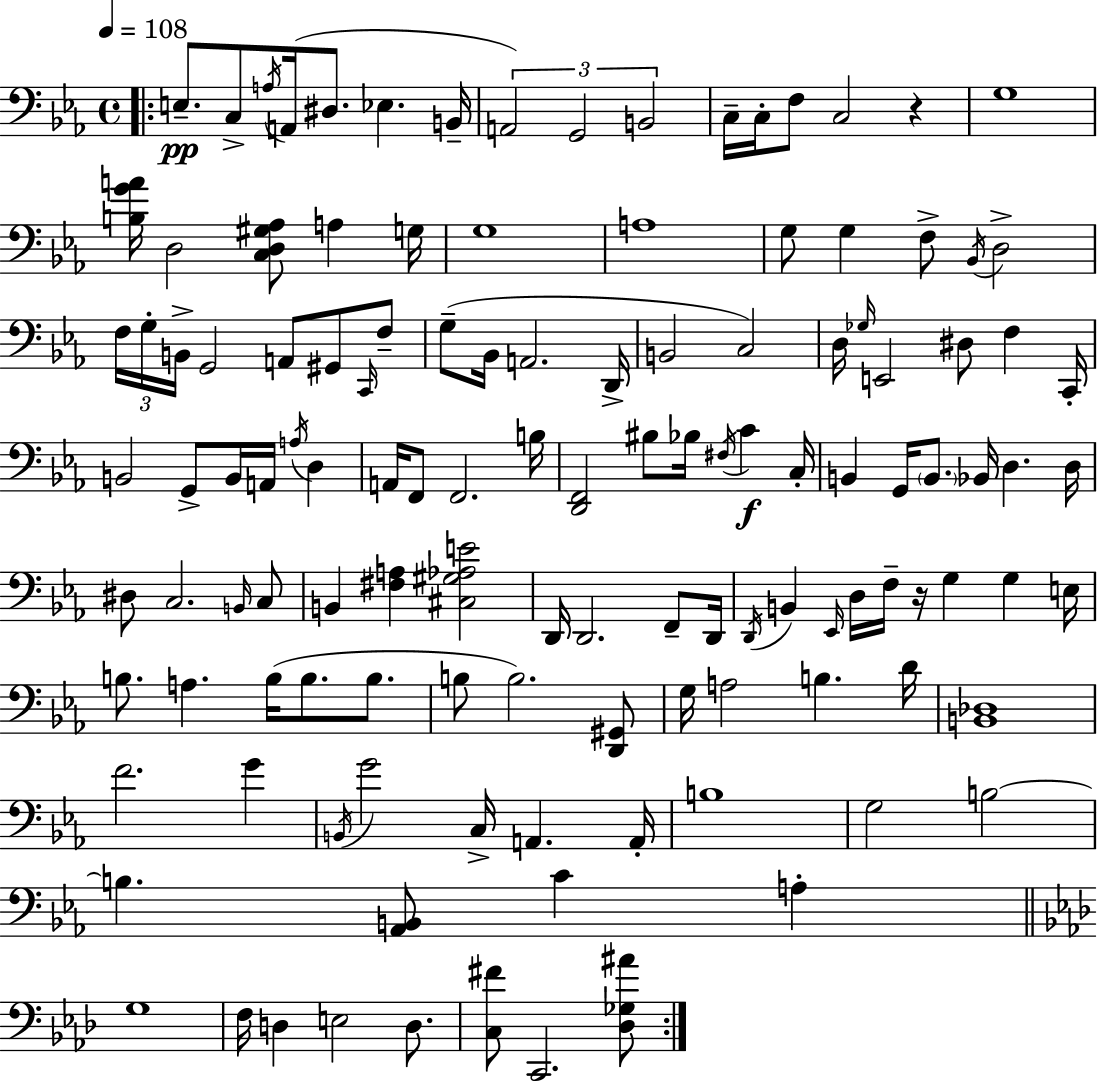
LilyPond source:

{
  \clef bass
  \time 4/4
  \defaultTimeSignature
  \key c \minor
  \tempo 4 = 108
  \repeat volta 2 { \bar ".|:" e8.--\pp c8-> \acciaccatura { a16 }( a,16 dis8. ees4. b,16-- | \tuplet 3/2 { a,2) g,2 b,2 } | c16-- c16-. f8 c2 r4 | g1 | \break <b g' a'>16 d2 <c d gis aes>8 a4 g16 | g1 | a1 | g8 g4 f8-> \acciaccatura { bes,16 } d2-> | \break \tuplet 3/2 { f16 g16-. b,16-> } g,2 a,8 gis,8 \grace { c,16 } f8-- | g8--( bes,16 a,2. d,16-> | b,2 c2) | d16 \grace { ges16 } e,2 dis8 f4 c,16-. | \break b,2 g,8-> b,16 a,16 \acciaccatura { a16 } d4 | a,16 f,8 f,2. b16 | <d, f,>2 bis8 bes16 \acciaccatura { fis16 } c'4\f c16-. | b,4 g,16 \parenthesize b,8. bes,16 d4. d16 | \break dis8 c2. \grace { b,16 } c8 | b,4 <fis a>4 <cis gis aes e'>2 | d,16 d,2. f,8-- d,16 | \acciaccatura { d,16 } b,4 \grace { ees,16 } d16 f16-- r16 g4 g4 e16 | \break b8. a4. b16( b8. b8. | b8 b2.) <d, gis,>8 | g16 a2 b4. d'16 | <b, des>1 | \break f'2. g'4 | \acciaccatura { b,16 } g'2 c16-> a,4. a,16-. | b1 | g2 b2~ | \break b4. <aes, b,>8 c'4 a4-. | \bar "||" \break \key aes \major g1 | f16 d4 e2 d8. | <c fis'>8 c,2. <des ges ais'>8 | }
}